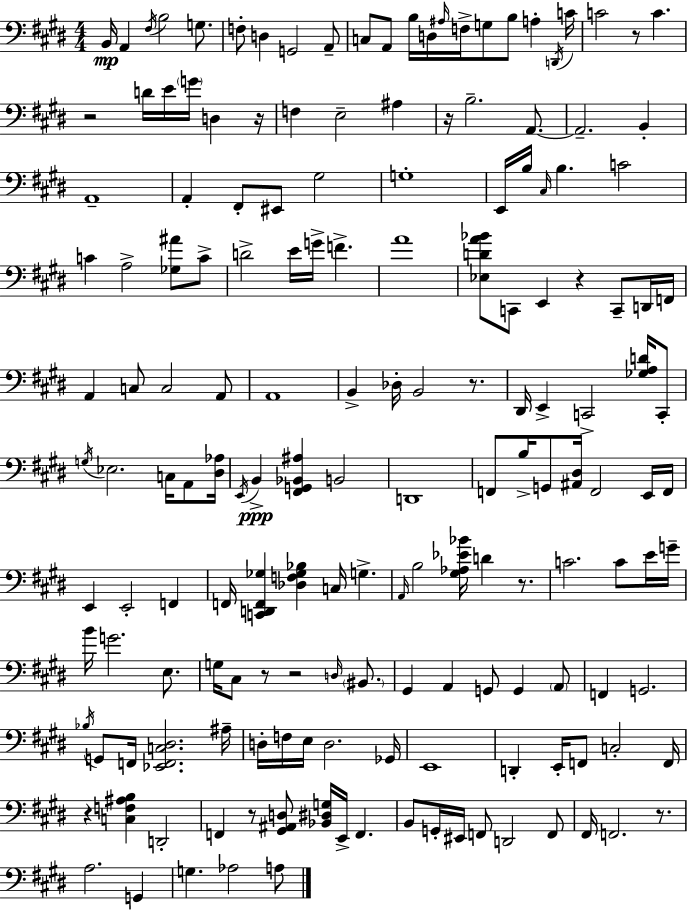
B2/s A2/q {F#3/s} B3/h G3/e. F3/e D3/q G2/h A2/e C3/e A2/e B3/s D3/s {A#3/s} F3/s G3/e B3/e A3/q {D2/s} C4/s C4/h R/e C4/q. R/h D4/s E4/s G4/s D3/q R/s F3/q E3/h A#3/q R/s B3/h. A2/e. A2/h. B2/q A2/w A2/q F#2/e E#2/e G#3/h G3/w E2/s B3/s {C#3/s} B3/q. C4/h C4/q A3/h [Gb3,A#4]/e C4/e D4/h E4/s G4/s F4/q. A4/w [Eb3,D4,A4,Bb4]/e C2/e E2/q R/q C2/e D2/s F2/s A2/q C3/e C3/h A2/e A2/w B2/q Db3/s B2/h R/e. D#2/s E2/q C2/h [Gb3,A3,D4]/s C2/e {G3/s} Eb3/h. C3/s A2/e [D#3,Ab3]/s {E2/s} B2/q [F#2,G2,Bb2,A#3]/q B2/h D2/w F2/e B3/s G2/e [A#2,D#3]/s F2/h E2/s F2/s E2/q E2/h F2/q F2/s [C2,D2,F2,Gb3]/q [Db3,F3,Gb3,Bb3]/q C3/s G3/q. {A2/s} B3/h [G#3,Ab3,Eb4,Bb4]/s D4/q R/e. C4/h. C4/e E4/s G4/s B4/s G4/h. E3/e. G3/s C#3/e R/e R/h {D3/s} B#2/e. G#2/q A2/q G2/e G2/q A2/e F2/q G2/h. {Bb3/s} G2/e F2/s [Eb2,F2,C3,D#3]/h. A#3/s D3/s F3/s E3/s D3/h. Gb2/s E2/w D2/q E2/s F2/e C3/h F2/s R/q [C3,F3,A#3,B3]/q D2/h F2/q R/e [G#2,A#2,D3]/e [Bb2,D#3,G3]/s E2/s F2/q. B2/e G2/s E#2/s F2/e D2/h F2/e F#2/s F2/h. R/e. A3/h. G2/q G3/q. Ab3/h A3/e